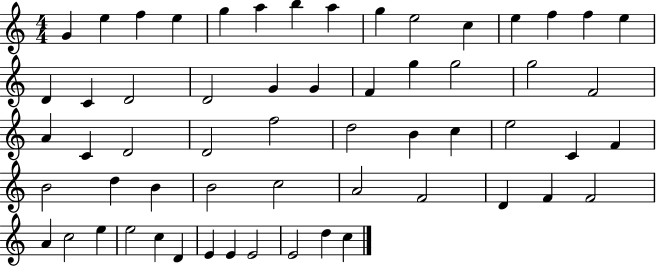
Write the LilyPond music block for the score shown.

{
  \clef treble
  \numericTimeSignature
  \time 4/4
  \key c \major
  g'4 e''4 f''4 e''4 | g''4 a''4 b''4 a''4 | g''4 e''2 c''4 | e''4 f''4 f''4 e''4 | \break d'4 c'4 d'2 | d'2 g'4 g'4 | f'4 g''4 g''2 | g''2 f'2 | \break a'4 c'4 d'2 | d'2 f''2 | d''2 b'4 c''4 | e''2 c'4 f'4 | \break b'2 d''4 b'4 | b'2 c''2 | a'2 f'2 | d'4 f'4 f'2 | \break a'4 c''2 e''4 | e''2 c''4 d'4 | e'4 e'4 e'2 | e'2 d''4 c''4 | \break \bar "|."
}